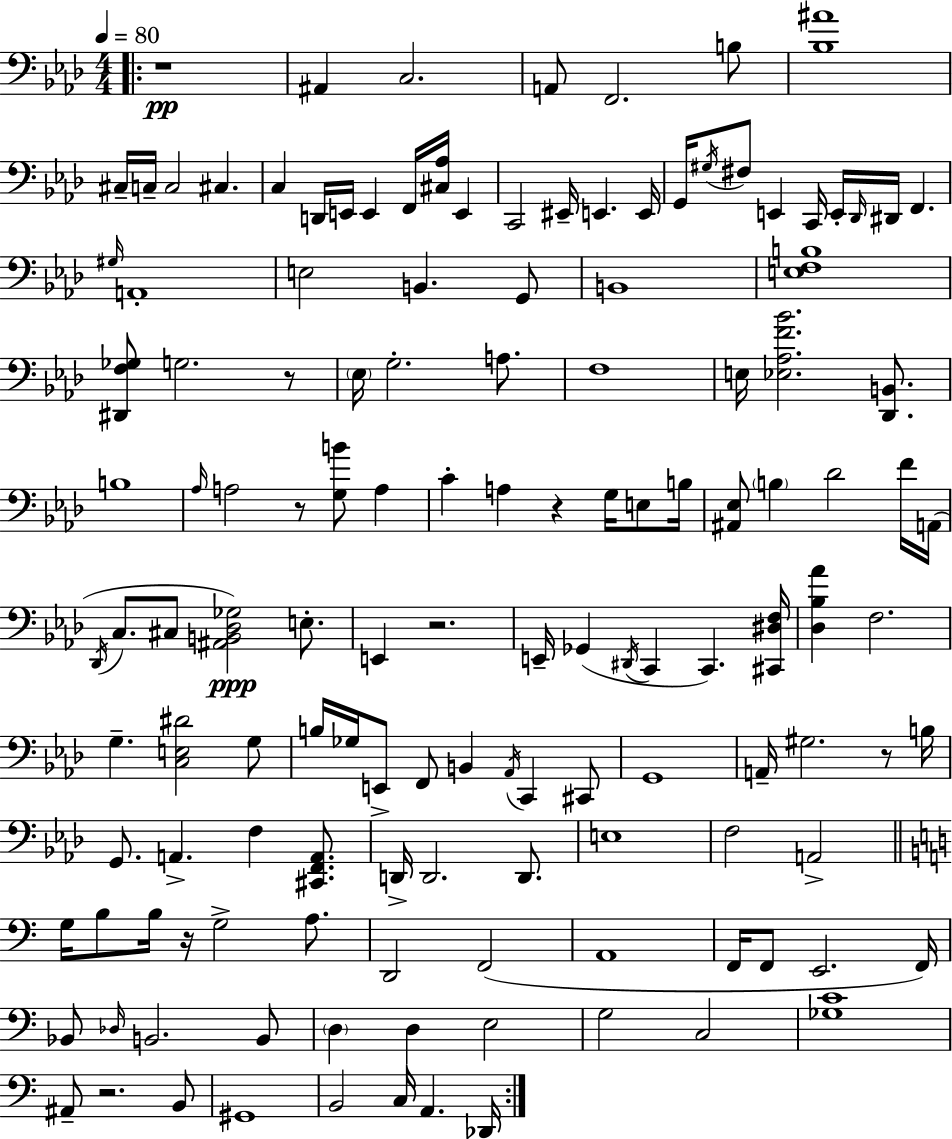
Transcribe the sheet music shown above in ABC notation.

X:1
T:
M:4/4
L:1/8
Q:1/4=80
K:Fm clef=bass
|: !pp!z8 | ^A,,2 C,6 | =A,, F,,6 =B, | [B,^A]8 |
!tenuto!^C,/2 !tenuto!=C,/2 =C,4 ^C,3 | C,2 =D,,/2 =E,,/2 =E,,2 F,,/2 [^C,A,]/2 =E,,2 | C,,4 !tenuto!^E,,/2 =E,,3 =E,,/2 | G,,/2 {/^G,/2} ^F, =E,,2 C,,/2 .=E,,/2 {D,,/2} ^D,,/2 =F,,3 |
{^G,/2} .=A,,8 | =E,4 =B,,3 G,, | =B,,8 | [=E,F,=B,]8 |
[^D,,F,_G,] =G,6 z | E,/2 .G,6 =A,3/2 | F,8 | =E,/2 [_E,A,FB]6 [D,,=B,,]3/2 |
=B,8 | {A,/2} =A,4 z [G,=B] =A,2 | .C2 =A,2 z2 G,/2 =E, =B,/2 | [^A,,E,] =B,2 D4 F/2 (=A,,/2 |
{/D,,/2} C,3/2 ^C, !ppp![^A,,=B,,D,_G,]4) .=E,3/2 | =E,,2 z6 | !tenuto!=E,,/2 (_G,,2 {/^D,,/2} C,,2 C,,3) [^C,,^D,F,]/2 | [D,B,A]2 F,6 |
!tenuto!G,3 [C,=E,^D]4 G, | =B,/2 _G,/2 !accent!=E,, F,, =B,,2 {/A,,/2} C,,2 ^C,, | G,,8 | !tenuto!=A,,/2 ^G,6 z =B,/2 |
G,,3/2 !accent!=A,,3 F,2 [^C,,F,,=A,,]3/2 | !accent!=D,,/2 =D,,6 =D,,3/2 | =E,8 | F,4 !accent!=A,,4 ||
K:C clef=bass
G,/2 B, B,/2 z/2 !accent!G,4 A,3/2 | D,,4 (F,,4 | A,,8 | F,,/2 F,, E,,6 F,,/2) |
_B,, {_D,/2} =B,,6 =B,, | D,2 D,2 E,4 | G,4 C,4 | [_G,C]8 |
!tenuto!^A,, z6 B,, | ^G,,8 | B,,4 C,/2 A,,3 _D,,/2 :|